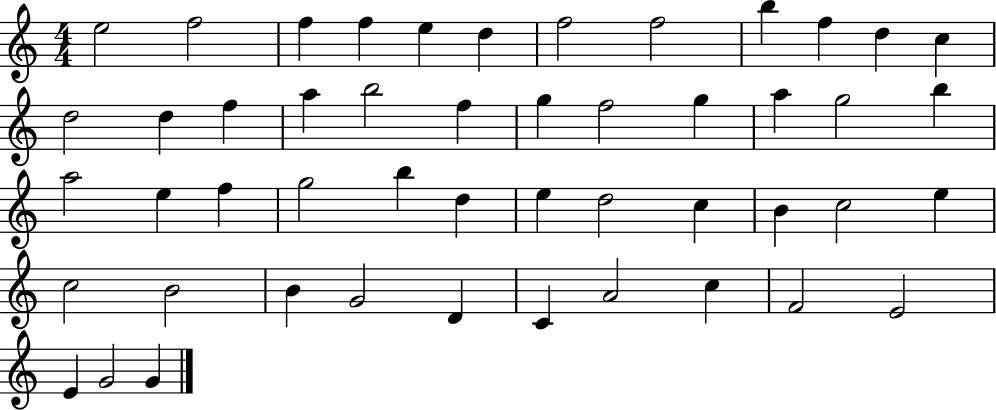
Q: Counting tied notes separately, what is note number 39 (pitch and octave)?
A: B4